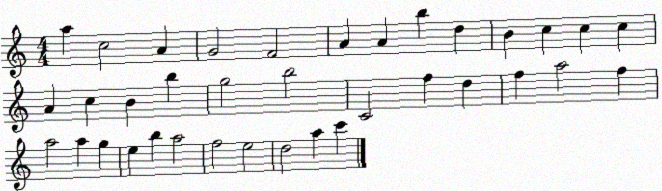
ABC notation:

X:1
T:
M:4/4
L:1/8
K:C
a2 c4 A2 | G4 F4 | A2 A2 b2 d2 | B2 c2 c2 c2 |
A2 c2 B2 b2 | g4 b4 | C4 f2 d2 | f2 a4 f2 |
a4 a2 g2 | e2 b2 a4 | f4 e4 | d4 a2 c'2 |]